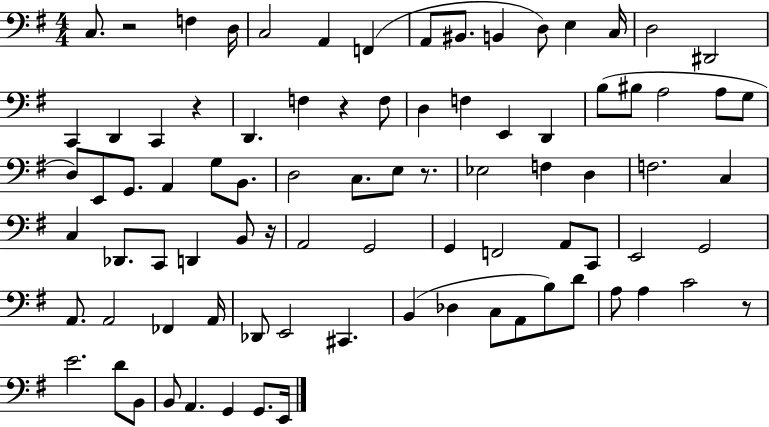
X:1
T:
M:4/4
L:1/8
K:G clef=bass
C,3/2 z4 =F,2 D,/2 | C,4 A,,2 (=F,,2 | A,, ^B,,3/2 =B,,2 D,) E,2 C,/2 | D,4 ^D,,4 |
C,,2 D,,2 C,,2 z2 | D,,3 =F,2 z2 =F, | D,2 =F,2 E,,2 D,,2 | (B, ^B, A,4 A, G, |
D,) E,, G,,3/2 A,,2 G, B,,3/2 | D,4 C,3/2 E, z3/2 | _E,4 =F,2 D,2 | =F,6 C,2 |
C,2 _D,,3/2 C,, =D,,2 B,, z/2 | A,,4 G,,4 | G,,2 =F,,4 A,, C,, | E,,4 G,,4 |
A,,3/2 A,,4 _F,,2 A,,/2 | _D,, E,,4 ^C,,3 | (B,,2 _D,2 C, A,, B,) =D | A, A,2 C4 z |
E6 D B,, | B,, A,,3 G,,2 G,,3/2 E,,/2 |]